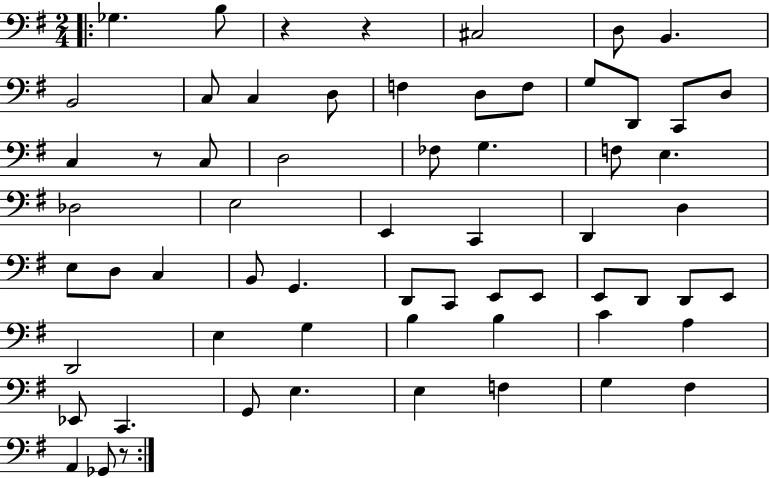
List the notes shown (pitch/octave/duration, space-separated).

Gb3/q. B3/e R/q R/q C#3/h D3/e B2/q. B2/h C3/e C3/q D3/e F3/q D3/e F3/e G3/e D2/e C2/e D3/e C3/q R/e C3/e D3/h Fb3/e G3/q. F3/e E3/q. Db3/h E3/h E2/q C2/q D2/q D3/q E3/e D3/e C3/q B2/e G2/q. D2/e C2/e E2/e E2/e E2/e D2/e D2/e E2/e D2/h E3/q G3/q B3/q B3/q C4/q A3/q Eb2/e C2/q. G2/e E3/q. E3/q F3/q G3/q F#3/q A2/q Gb2/e R/e